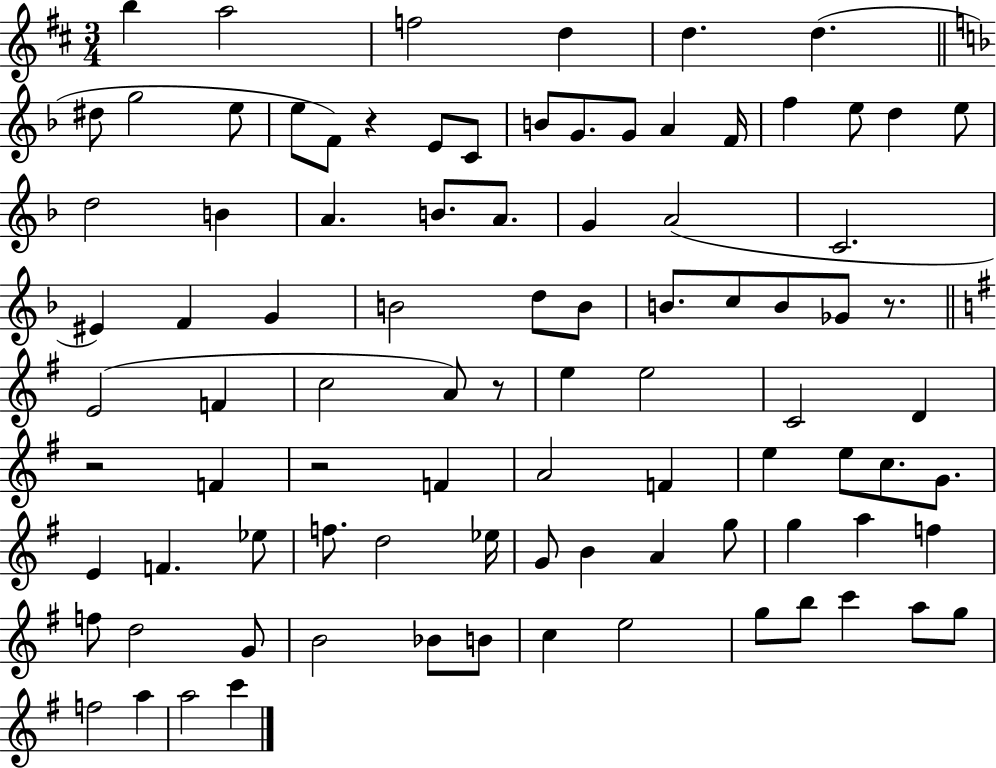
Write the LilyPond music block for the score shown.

{
  \clef treble
  \numericTimeSignature
  \time 3/4
  \key d \major
  b''4 a''2 | f''2 d''4 | d''4. d''4.( | \bar "||" \break \key f \major dis''8 g''2 e''8 | e''8 f'8) r4 e'8 c'8 | b'8 g'8. g'8 a'4 f'16 | f''4 e''8 d''4 e''8 | \break d''2 b'4 | a'4. b'8. a'8. | g'4 a'2( | c'2. | \break eis'4) f'4 g'4 | b'2 d''8 b'8 | b'8. c''8 b'8 ges'8 r8. | \bar "||" \break \key g \major e'2( f'4 | c''2 a'8) r8 | e''4 e''2 | c'2 d'4 | \break r2 f'4 | r2 f'4 | a'2 f'4 | e''4 e''8 c''8. g'8. | \break e'4 f'4. ees''8 | f''8. d''2 ees''16 | g'8 b'4 a'4 g''8 | g''4 a''4 f''4 | \break f''8 d''2 g'8 | b'2 bes'8 b'8 | c''4 e''2 | g''8 b''8 c'''4 a''8 g''8 | \break f''2 a''4 | a''2 c'''4 | \bar "|."
}